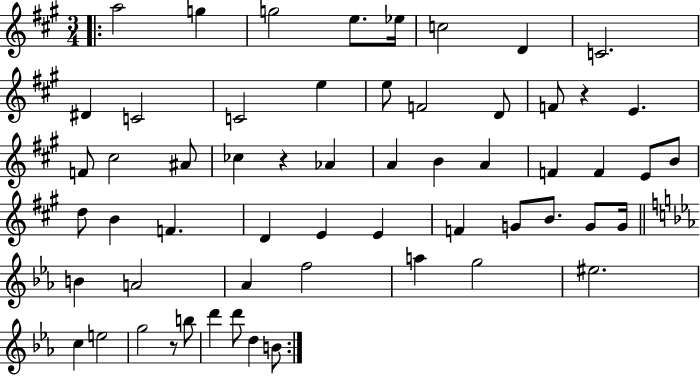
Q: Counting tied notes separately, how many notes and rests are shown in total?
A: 58